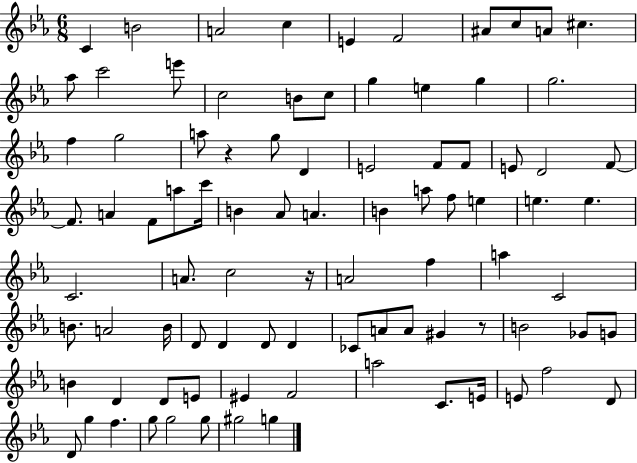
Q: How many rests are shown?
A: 3